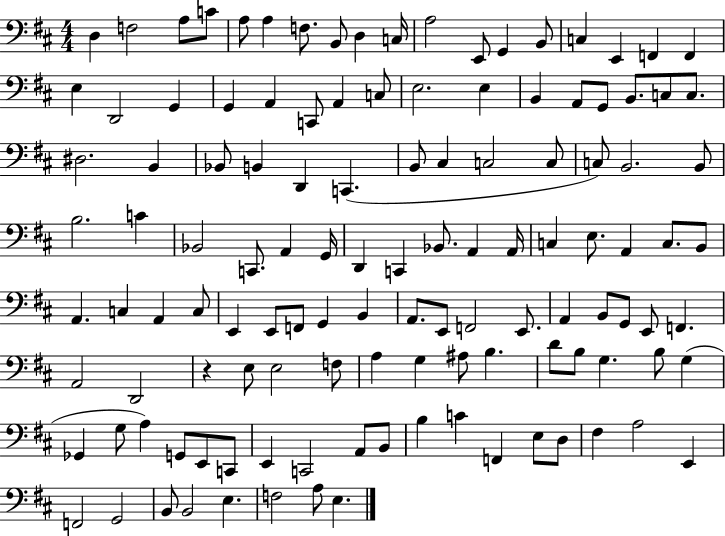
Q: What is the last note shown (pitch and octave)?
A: E3